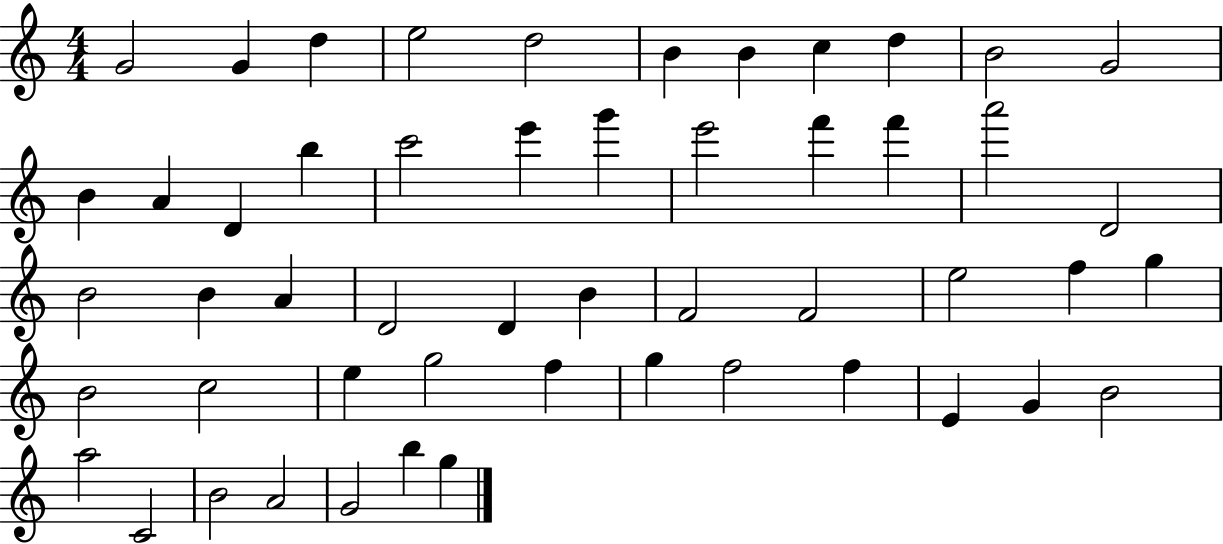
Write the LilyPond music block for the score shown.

{
  \clef treble
  \numericTimeSignature
  \time 4/4
  \key c \major
  g'2 g'4 d''4 | e''2 d''2 | b'4 b'4 c''4 d''4 | b'2 g'2 | \break b'4 a'4 d'4 b''4 | c'''2 e'''4 g'''4 | e'''2 f'''4 f'''4 | a'''2 d'2 | \break b'2 b'4 a'4 | d'2 d'4 b'4 | f'2 f'2 | e''2 f''4 g''4 | \break b'2 c''2 | e''4 g''2 f''4 | g''4 f''2 f''4 | e'4 g'4 b'2 | \break a''2 c'2 | b'2 a'2 | g'2 b''4 g''4 | \bar "|."
}